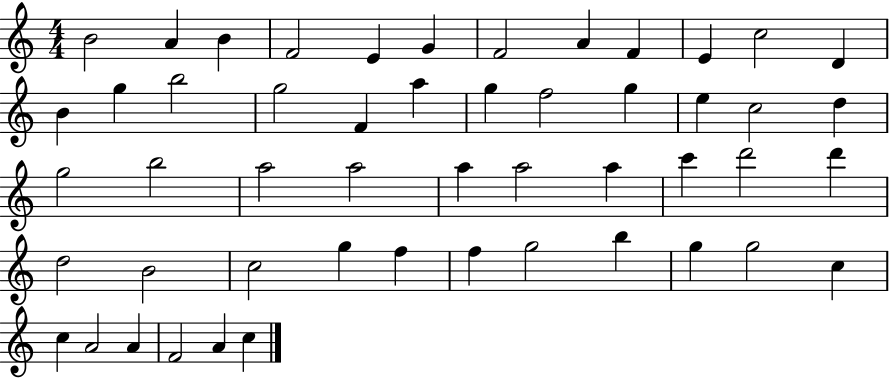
B4/h A4/q B4/q F4/h E4/q G4/q F4/h A4/q F4/q E4/q C5/h D4/q B4/q G5/q B5/h G5/h F4/q A5/q G5/q F5/h G5/q E5/q C5/h D5/q G5/h B5/h A5/h A5/h A5/q A5/h A5/q C6/q D6/h D6/q D5/h B4/h C5/h G5/q F5/q F5/q G5/h B5/q G5/q G5/h C5/q C5/q A4/h A4/q F4/h A4/q C5/q